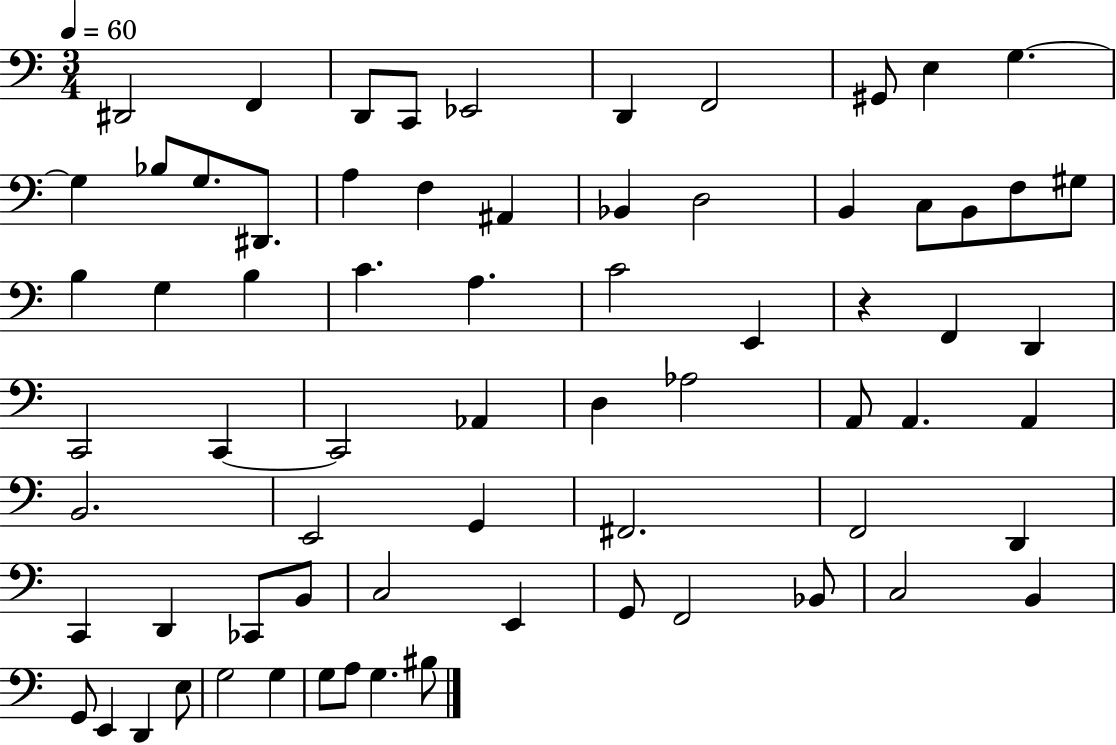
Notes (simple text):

D#2/h F2/q D2/e C2/e Eb2/h D2/q F2/h G#2/e E3/q G3/q. G3/q Bb3/e G3/e. D#2/e. A3/q F3/q A#2/q Bb2/q D3/h B2/q C3/e B2/e F3/e G#3/e B3/q G3/q B3/q C4/q. A3/q. C4/h E2/q R/q F2/q D2/q C2/h C2/q C2/h Ab2/q D3/q Ab3/h A2/e A2/q. A2/q B2/h. E2/h G2/q F#2/h. F2/h D2/q C2/q D2/q Cb2/e B2/e C3/h E2/q G2/e F2/h Bb2/e C3/h B2/q G2/e E2/q D2/q E3/e G3/h G3/q G3/e A3/e G3/q. B#3/e